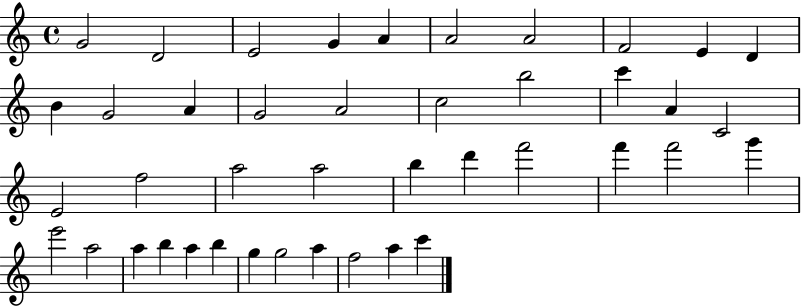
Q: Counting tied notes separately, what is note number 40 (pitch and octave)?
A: F5